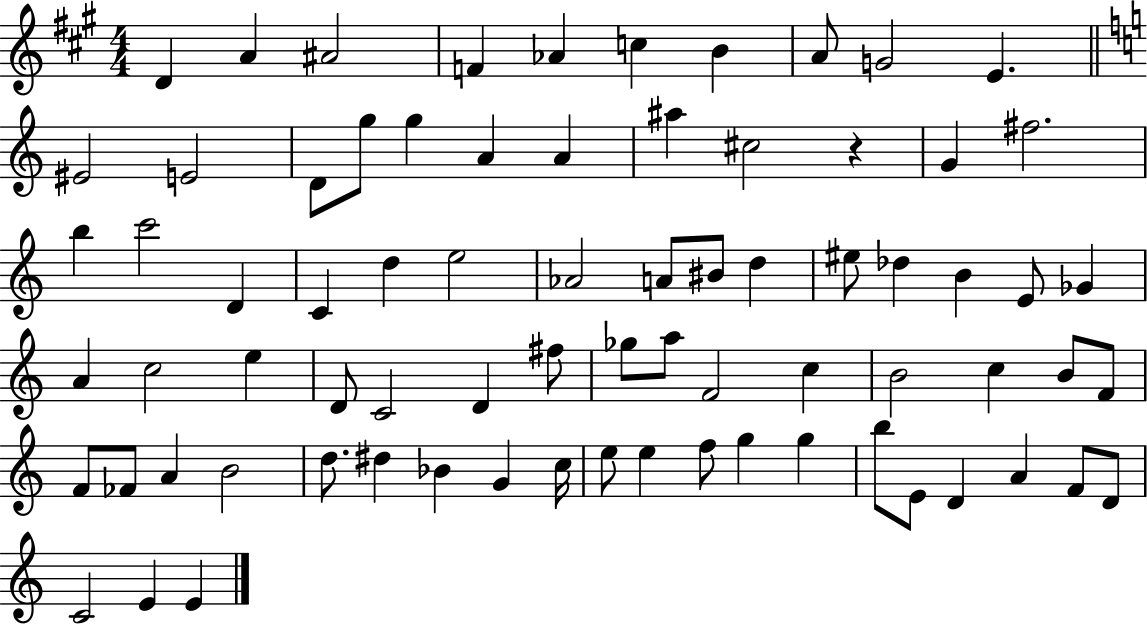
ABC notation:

X:1
T:
M:4/4
L:1/8
K:A
D2 A2 ^A4 | =F2 _A2 =c2 B2 | A =G4 E3 ||
K:C
^E4 =E4 | D g g2 A2 A2 | ^a2 ^c4 z2 | G2 ^f6 |
b2 c'4 D2 | C2 d2 e4 | _A4 =A ^B d2 | ^e _d2 B2 =E _G2 |
A2 c4 e2 | D C4 D2 ^f | _g a F4 c2 | B4 c2 B F |
F _F A2 B4 | d3/2 ^d2 _B2 G2 c/2 | e e2 f g2 g2 | b E D2 A2 F D |
C4 E2 E2 |]